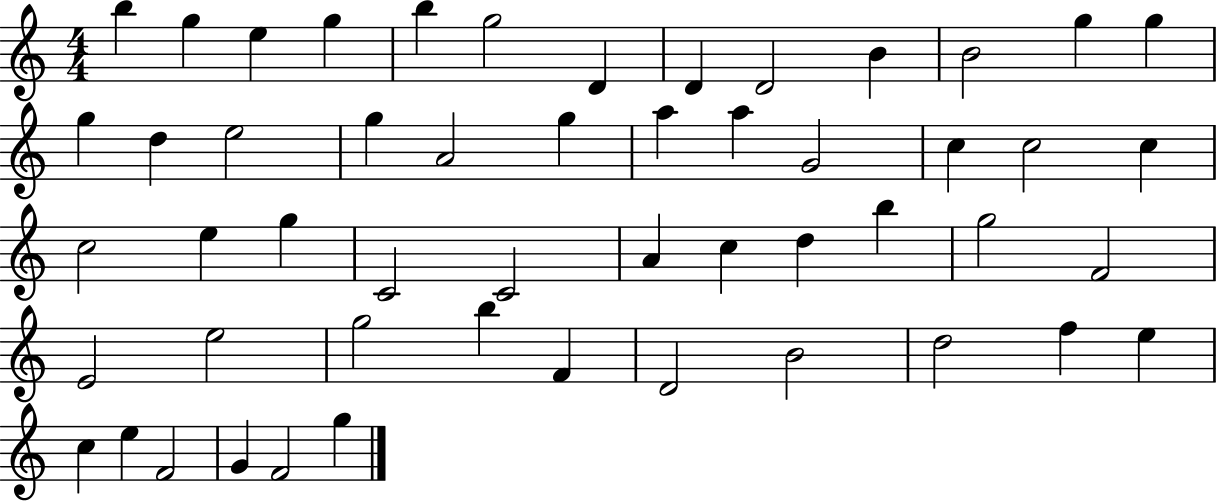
X:1
T:
M:4/4
L:1/8
K:C
b2 g2 e2 g2 | b2 g4 D2 | D2 D4 B2 | B4 g2 g2 |
g2 d2 e4 | g2 A4 g2 | a2 a2 G4 | c2 c4 c2 |
c4 e2 g2 | C4 C4 | A2 c2 d2 b2 | g4 F4 |
E4 e4 | g4 b2 F2 | D4 B4 | d4 f2 e2 |
c2 e2 F4 | G2 F4 g2 |]